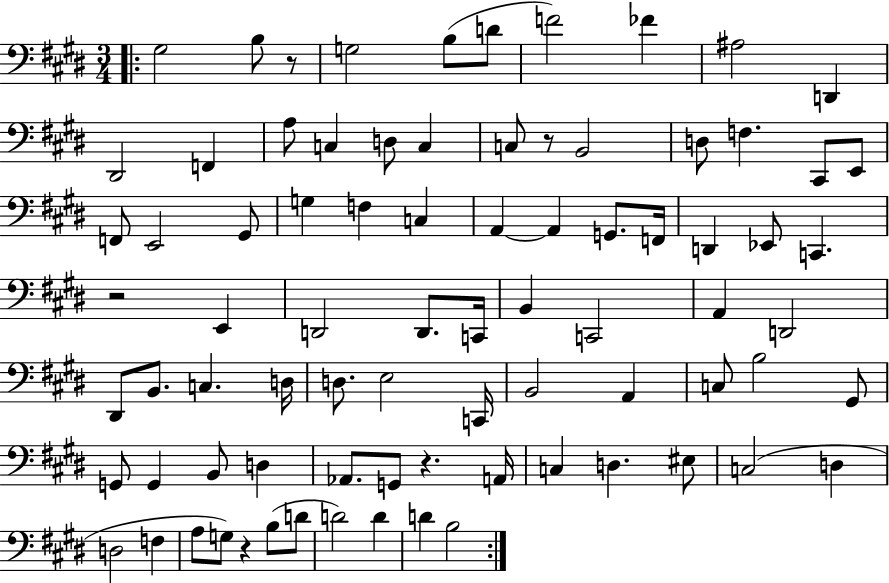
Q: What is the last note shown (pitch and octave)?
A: B3